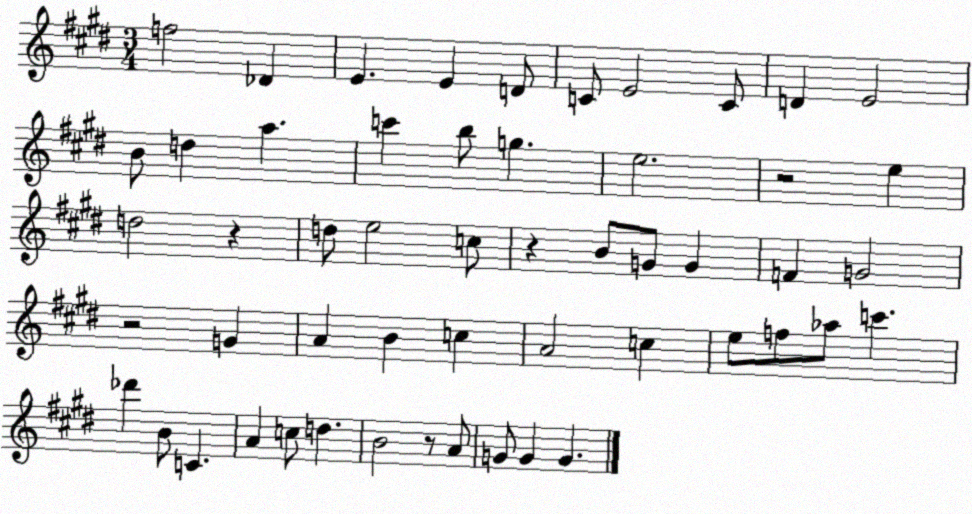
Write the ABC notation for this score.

X:1
T:
M:3/4
L:1/8
K:E
=f4 _D2 | E3 E2 =D | =C E4 =C | =D2 E4 |
B =d2 a3 | =c'2 b =g3 | e6 | z4 e2 |
=d4 z2 | =d e4 =c | z2 B =G =G2 | =F2 =G4 |
z4 =G2 | A2 B2 =c2 | A4 =c2 | e =f _a =c'3 |
_d'2 B =C3 | A2 =c =d3 | B4 z A | =G =G2 =G3 |]